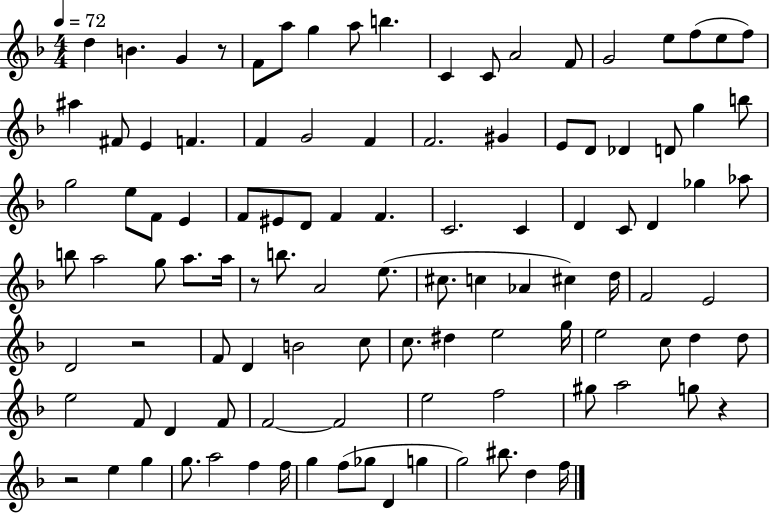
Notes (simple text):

D5/q B4/q. G4/q R/e F4/e A5/e G5/q A5/e B5/q. C4/q C4/e A4/h F4/e G4/h E5/e F5/e E5/e F5/e A#5/q F#4/e E4/q F4/q. F4/q G4/h F4/q F4/h. G#4/q E4/e D4/e Db4/q D4/e G5/q B5/e G5/h E5/e F4/e E4/q F4/e E#4/e D4/e F4/q F4/q. C4/h. C4/q D4/q C4/e D4/q Gb5/q Ab5/e B5/e A5/h G5/e A5/e. A5/s R/e B5/e. A4/h E5/e. C#5/e. C5/q Ab4/q C#5/q D5/s F4/h E4/h D4/h R/h F4/e D4/q B4/h C5/e C5/e. D#5/q E5/h G5/s E5/h C5/e D5/q D5/e E5/h F4/e D4/q F4/e F4/h F4/h E5/h F5/h G#5/e A5/h G5/e R/q R/h E5/q G5/q G5/e. A5/h F5/q F5/s G5/q F5/e Gb5/e D4/q G5/q G5/h B#5/e. D5/q F5/s